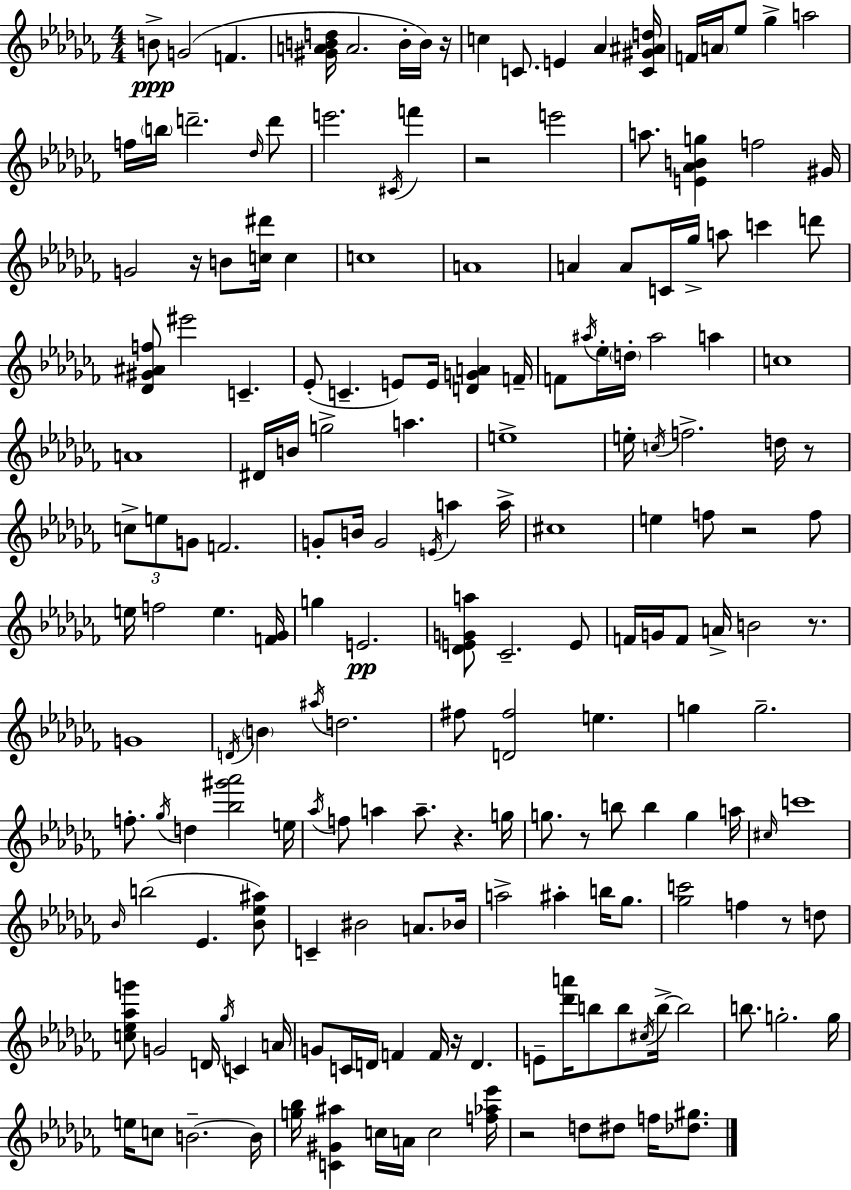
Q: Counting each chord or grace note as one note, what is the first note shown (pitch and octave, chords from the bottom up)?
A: B4